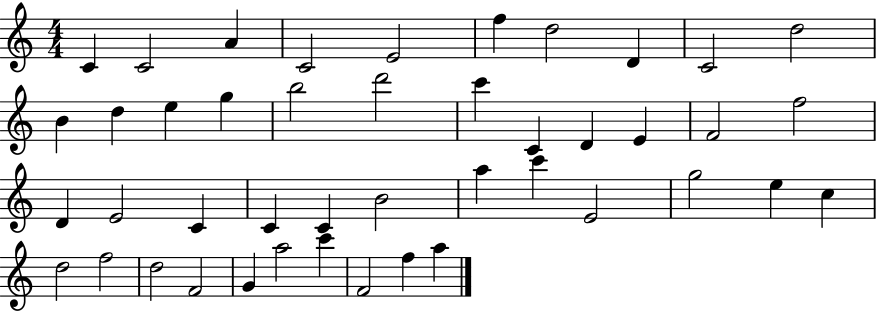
C4/q C4/h A4/q C4/h E4/h F5/q D5/h D4/q C4/h D5/h B4/q D5/q E5/q G5/q B5/h D6/h C6/q C4/q D4/q E4/q F4/h F5/h D4/q E4/h C4/q C4/q C4/q B4/h A5/q C6/q E4/h G5/h E5/q C5/q D5/h F5/h D5/h F4/h G4/q A5/h C6/q F4/h F5/q A5/q